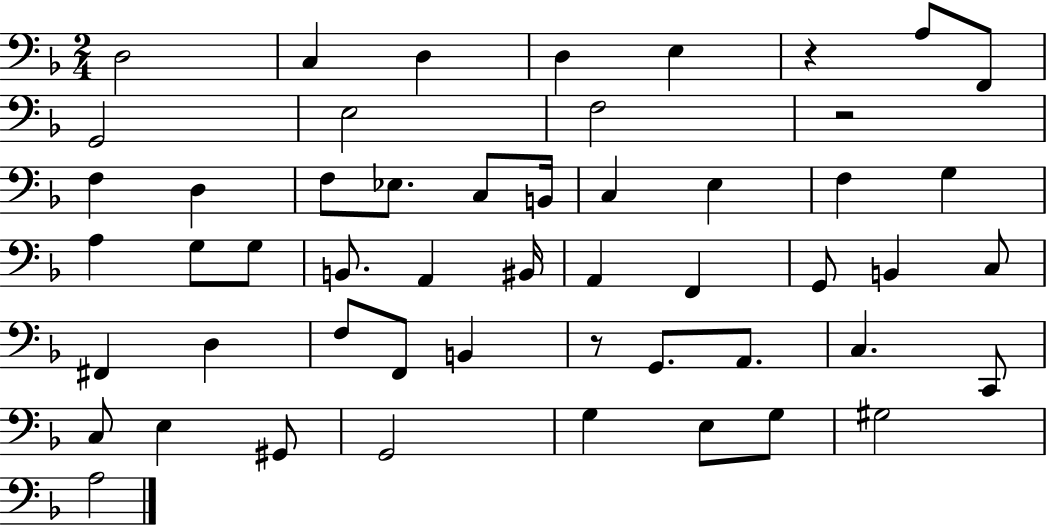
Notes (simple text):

D3/h C3/q D3/q D3/q E3/q R/q A3/e F2/e G2/h E3/h F3/h R/h F3/q D3/q F3/e Eb3/e. C3/e B2/s C3/q E3/q F3/q G3/q A3/q G3/e G3/e B2/e. A2/q B#2/s A2/q F2/q G2/e B2/q C3/e F#2/q D3/q F3/e F2/e B2/q R/e G2/e. A2/e. C3/q. C2/e C3/e E3/q G#2/e G2/h G3/q E3/e G3/e G#3/h A3/h